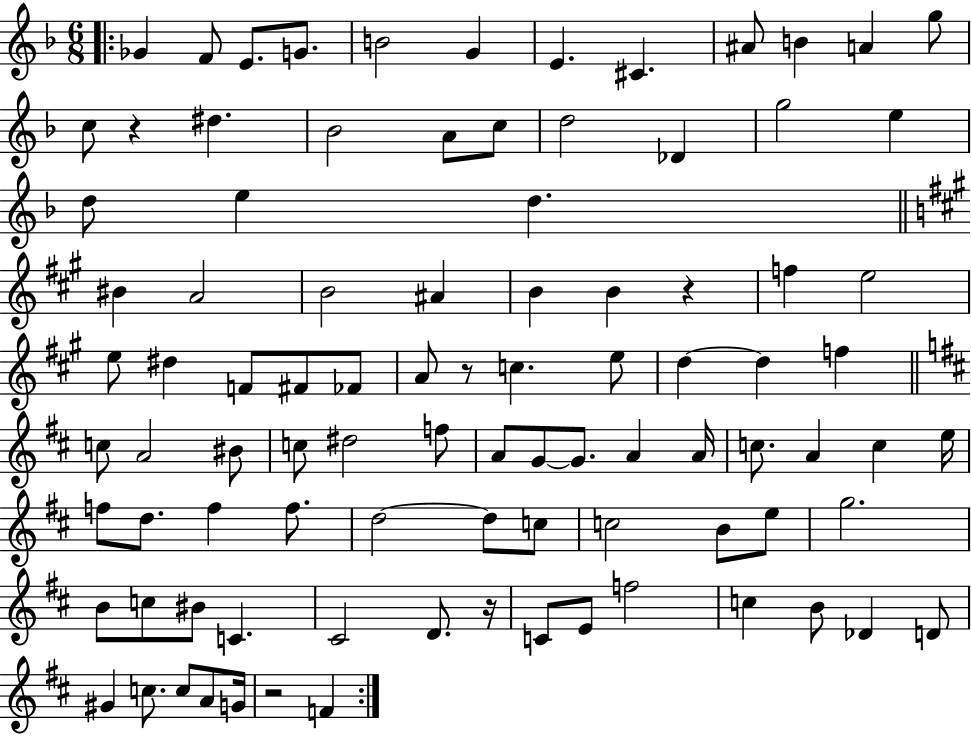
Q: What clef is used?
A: treble